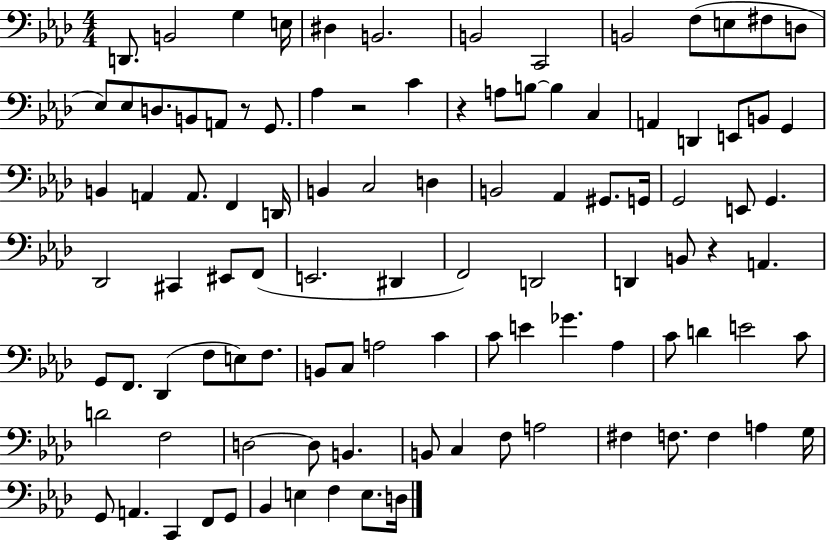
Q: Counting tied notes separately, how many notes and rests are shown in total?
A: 102